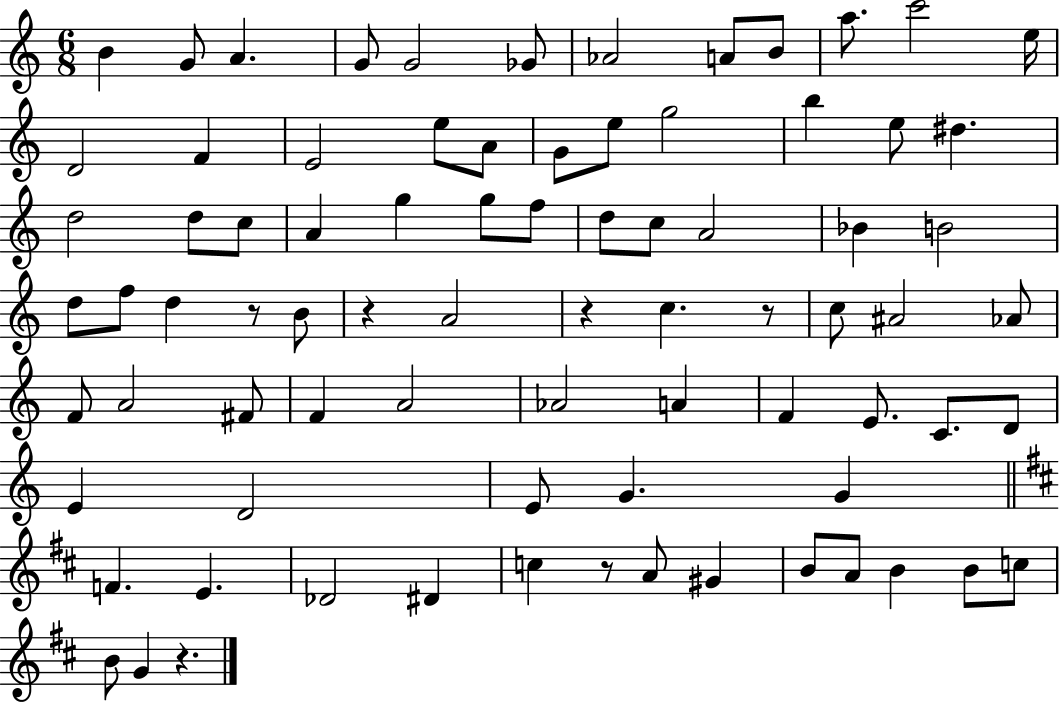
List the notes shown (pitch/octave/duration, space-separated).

B4/q G4/e A4/q. G4/e G4/h Gb4/e Ab4/h A4/e B4/e A5/e. C6/h E5/s D4/h F4/q E4/h E5/e A4/e G4/e E5/e G5/h B5/q E5/e D#5/q. D5/h D5/e C5/e A4/q G5/q G5/e F5/e D5/e C5/e A4/h Bb4/q B4/h D5/e F5/e D5/q R/e B4/e R/q A4/h R/q C5/q. R/e C5/e A#4/h Ab4/e F4/e A4/h F#4/e F4/q A4/h Ab4/h A4/q F4/q E4/e. C4/e. D4/e E4/q D4/h E4/e G4/q. G4/q F4/q. E4/q. Db4/h D#4/q C5/q R/e A4/e G#4/q B4/e A4/e B4/q B4/e C5/e B4/e G4/q R/q.